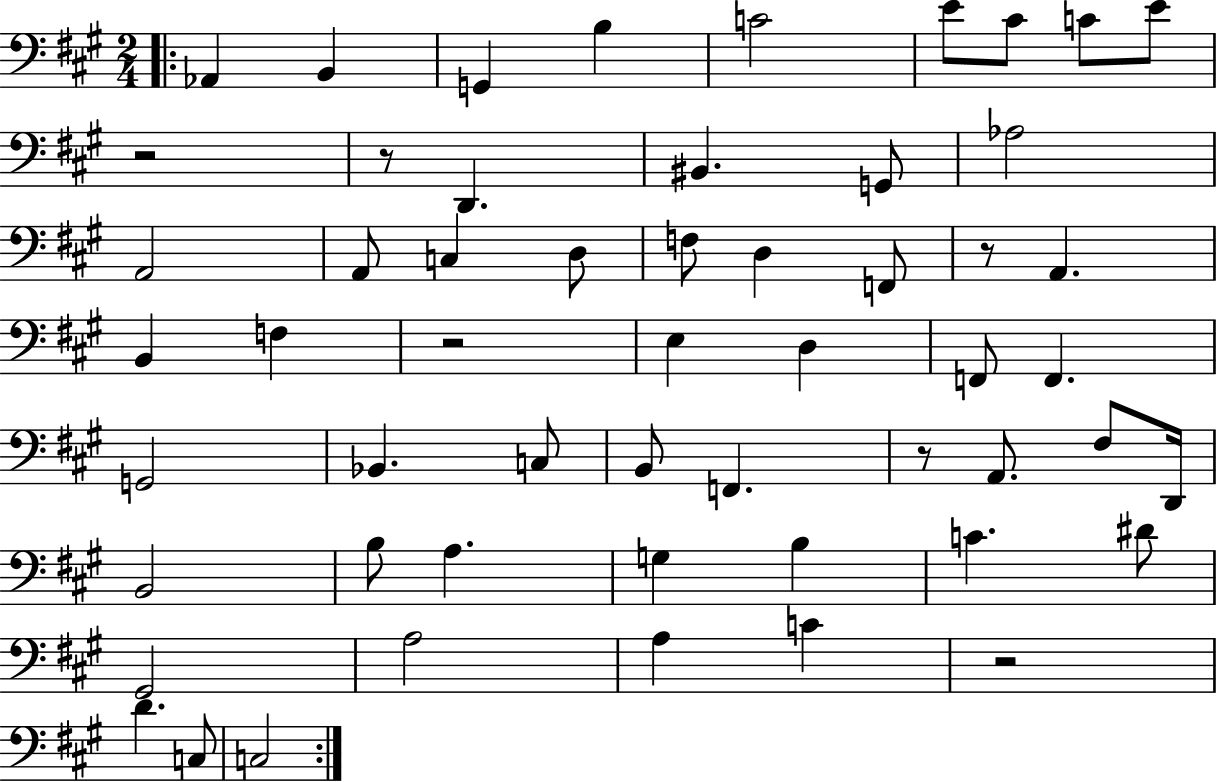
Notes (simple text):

Ab2/q B2/q G2/q B3/q C4/h E4/e C#4/e C4/e E4/e R/h R/e D2/q. B#2/q. G2/e Ab3/h A2/h A2/e C3/q D3/e F3/e D3/q F2/e R/e A2/q. B2/q F3/q R/h E3/q D3/q F2/e F2/q. G2/h Bb2/q. C3/e B2/e F2/q. R/e A2/e. F#3/e D2/s B2/h B3/e A3/q. G3/q B3/q C4/q. D#4/e G#2/h A3/h A3/q C4/q R/h D4/q. C3/e C3/h